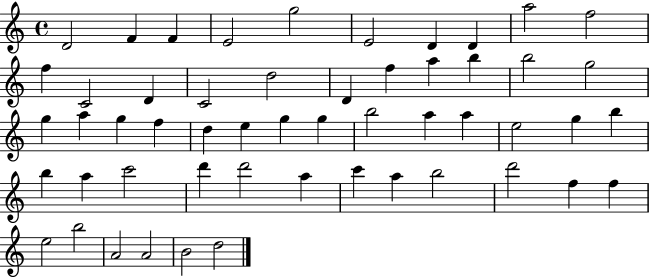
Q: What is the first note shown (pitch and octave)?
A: D4